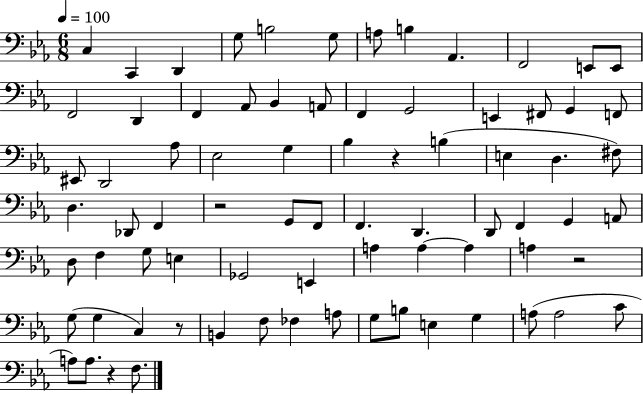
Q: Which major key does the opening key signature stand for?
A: Eb major